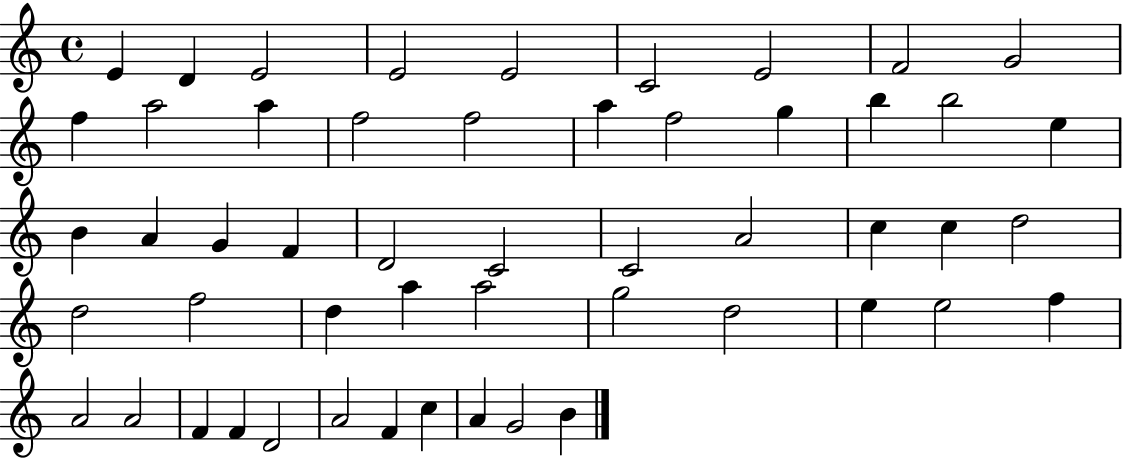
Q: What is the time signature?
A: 4/4